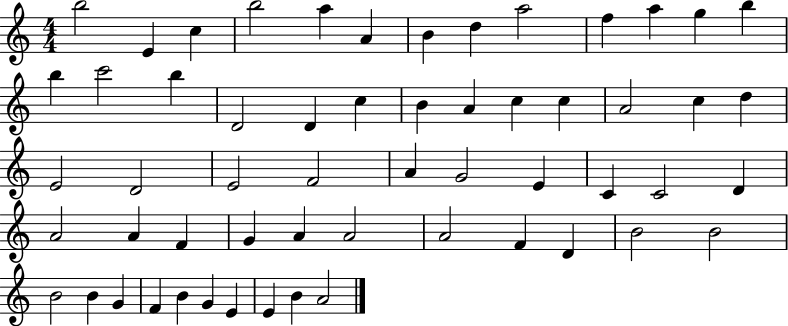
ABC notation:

X:1
T:
M:4/4
L:1/8
K:C
b4 E2 c2 | b4 a2 A2 | B2 d2 a4 | f2 a2 g2 b2 |
b2 c'4 b2 | D4 D2 c2 | B2 A2 c2 c2 | A4 c2 d2 |
E4 D4 | E4 F4 | A2 G4 E2 | C2 C4 D2 |
A4 A2 F2 | G2 A2 A4 | A4 F2 D2 | B4 B4 |
B4 B2 G2 | F2 B2 G2 E2 | E2 B2 A4 |]